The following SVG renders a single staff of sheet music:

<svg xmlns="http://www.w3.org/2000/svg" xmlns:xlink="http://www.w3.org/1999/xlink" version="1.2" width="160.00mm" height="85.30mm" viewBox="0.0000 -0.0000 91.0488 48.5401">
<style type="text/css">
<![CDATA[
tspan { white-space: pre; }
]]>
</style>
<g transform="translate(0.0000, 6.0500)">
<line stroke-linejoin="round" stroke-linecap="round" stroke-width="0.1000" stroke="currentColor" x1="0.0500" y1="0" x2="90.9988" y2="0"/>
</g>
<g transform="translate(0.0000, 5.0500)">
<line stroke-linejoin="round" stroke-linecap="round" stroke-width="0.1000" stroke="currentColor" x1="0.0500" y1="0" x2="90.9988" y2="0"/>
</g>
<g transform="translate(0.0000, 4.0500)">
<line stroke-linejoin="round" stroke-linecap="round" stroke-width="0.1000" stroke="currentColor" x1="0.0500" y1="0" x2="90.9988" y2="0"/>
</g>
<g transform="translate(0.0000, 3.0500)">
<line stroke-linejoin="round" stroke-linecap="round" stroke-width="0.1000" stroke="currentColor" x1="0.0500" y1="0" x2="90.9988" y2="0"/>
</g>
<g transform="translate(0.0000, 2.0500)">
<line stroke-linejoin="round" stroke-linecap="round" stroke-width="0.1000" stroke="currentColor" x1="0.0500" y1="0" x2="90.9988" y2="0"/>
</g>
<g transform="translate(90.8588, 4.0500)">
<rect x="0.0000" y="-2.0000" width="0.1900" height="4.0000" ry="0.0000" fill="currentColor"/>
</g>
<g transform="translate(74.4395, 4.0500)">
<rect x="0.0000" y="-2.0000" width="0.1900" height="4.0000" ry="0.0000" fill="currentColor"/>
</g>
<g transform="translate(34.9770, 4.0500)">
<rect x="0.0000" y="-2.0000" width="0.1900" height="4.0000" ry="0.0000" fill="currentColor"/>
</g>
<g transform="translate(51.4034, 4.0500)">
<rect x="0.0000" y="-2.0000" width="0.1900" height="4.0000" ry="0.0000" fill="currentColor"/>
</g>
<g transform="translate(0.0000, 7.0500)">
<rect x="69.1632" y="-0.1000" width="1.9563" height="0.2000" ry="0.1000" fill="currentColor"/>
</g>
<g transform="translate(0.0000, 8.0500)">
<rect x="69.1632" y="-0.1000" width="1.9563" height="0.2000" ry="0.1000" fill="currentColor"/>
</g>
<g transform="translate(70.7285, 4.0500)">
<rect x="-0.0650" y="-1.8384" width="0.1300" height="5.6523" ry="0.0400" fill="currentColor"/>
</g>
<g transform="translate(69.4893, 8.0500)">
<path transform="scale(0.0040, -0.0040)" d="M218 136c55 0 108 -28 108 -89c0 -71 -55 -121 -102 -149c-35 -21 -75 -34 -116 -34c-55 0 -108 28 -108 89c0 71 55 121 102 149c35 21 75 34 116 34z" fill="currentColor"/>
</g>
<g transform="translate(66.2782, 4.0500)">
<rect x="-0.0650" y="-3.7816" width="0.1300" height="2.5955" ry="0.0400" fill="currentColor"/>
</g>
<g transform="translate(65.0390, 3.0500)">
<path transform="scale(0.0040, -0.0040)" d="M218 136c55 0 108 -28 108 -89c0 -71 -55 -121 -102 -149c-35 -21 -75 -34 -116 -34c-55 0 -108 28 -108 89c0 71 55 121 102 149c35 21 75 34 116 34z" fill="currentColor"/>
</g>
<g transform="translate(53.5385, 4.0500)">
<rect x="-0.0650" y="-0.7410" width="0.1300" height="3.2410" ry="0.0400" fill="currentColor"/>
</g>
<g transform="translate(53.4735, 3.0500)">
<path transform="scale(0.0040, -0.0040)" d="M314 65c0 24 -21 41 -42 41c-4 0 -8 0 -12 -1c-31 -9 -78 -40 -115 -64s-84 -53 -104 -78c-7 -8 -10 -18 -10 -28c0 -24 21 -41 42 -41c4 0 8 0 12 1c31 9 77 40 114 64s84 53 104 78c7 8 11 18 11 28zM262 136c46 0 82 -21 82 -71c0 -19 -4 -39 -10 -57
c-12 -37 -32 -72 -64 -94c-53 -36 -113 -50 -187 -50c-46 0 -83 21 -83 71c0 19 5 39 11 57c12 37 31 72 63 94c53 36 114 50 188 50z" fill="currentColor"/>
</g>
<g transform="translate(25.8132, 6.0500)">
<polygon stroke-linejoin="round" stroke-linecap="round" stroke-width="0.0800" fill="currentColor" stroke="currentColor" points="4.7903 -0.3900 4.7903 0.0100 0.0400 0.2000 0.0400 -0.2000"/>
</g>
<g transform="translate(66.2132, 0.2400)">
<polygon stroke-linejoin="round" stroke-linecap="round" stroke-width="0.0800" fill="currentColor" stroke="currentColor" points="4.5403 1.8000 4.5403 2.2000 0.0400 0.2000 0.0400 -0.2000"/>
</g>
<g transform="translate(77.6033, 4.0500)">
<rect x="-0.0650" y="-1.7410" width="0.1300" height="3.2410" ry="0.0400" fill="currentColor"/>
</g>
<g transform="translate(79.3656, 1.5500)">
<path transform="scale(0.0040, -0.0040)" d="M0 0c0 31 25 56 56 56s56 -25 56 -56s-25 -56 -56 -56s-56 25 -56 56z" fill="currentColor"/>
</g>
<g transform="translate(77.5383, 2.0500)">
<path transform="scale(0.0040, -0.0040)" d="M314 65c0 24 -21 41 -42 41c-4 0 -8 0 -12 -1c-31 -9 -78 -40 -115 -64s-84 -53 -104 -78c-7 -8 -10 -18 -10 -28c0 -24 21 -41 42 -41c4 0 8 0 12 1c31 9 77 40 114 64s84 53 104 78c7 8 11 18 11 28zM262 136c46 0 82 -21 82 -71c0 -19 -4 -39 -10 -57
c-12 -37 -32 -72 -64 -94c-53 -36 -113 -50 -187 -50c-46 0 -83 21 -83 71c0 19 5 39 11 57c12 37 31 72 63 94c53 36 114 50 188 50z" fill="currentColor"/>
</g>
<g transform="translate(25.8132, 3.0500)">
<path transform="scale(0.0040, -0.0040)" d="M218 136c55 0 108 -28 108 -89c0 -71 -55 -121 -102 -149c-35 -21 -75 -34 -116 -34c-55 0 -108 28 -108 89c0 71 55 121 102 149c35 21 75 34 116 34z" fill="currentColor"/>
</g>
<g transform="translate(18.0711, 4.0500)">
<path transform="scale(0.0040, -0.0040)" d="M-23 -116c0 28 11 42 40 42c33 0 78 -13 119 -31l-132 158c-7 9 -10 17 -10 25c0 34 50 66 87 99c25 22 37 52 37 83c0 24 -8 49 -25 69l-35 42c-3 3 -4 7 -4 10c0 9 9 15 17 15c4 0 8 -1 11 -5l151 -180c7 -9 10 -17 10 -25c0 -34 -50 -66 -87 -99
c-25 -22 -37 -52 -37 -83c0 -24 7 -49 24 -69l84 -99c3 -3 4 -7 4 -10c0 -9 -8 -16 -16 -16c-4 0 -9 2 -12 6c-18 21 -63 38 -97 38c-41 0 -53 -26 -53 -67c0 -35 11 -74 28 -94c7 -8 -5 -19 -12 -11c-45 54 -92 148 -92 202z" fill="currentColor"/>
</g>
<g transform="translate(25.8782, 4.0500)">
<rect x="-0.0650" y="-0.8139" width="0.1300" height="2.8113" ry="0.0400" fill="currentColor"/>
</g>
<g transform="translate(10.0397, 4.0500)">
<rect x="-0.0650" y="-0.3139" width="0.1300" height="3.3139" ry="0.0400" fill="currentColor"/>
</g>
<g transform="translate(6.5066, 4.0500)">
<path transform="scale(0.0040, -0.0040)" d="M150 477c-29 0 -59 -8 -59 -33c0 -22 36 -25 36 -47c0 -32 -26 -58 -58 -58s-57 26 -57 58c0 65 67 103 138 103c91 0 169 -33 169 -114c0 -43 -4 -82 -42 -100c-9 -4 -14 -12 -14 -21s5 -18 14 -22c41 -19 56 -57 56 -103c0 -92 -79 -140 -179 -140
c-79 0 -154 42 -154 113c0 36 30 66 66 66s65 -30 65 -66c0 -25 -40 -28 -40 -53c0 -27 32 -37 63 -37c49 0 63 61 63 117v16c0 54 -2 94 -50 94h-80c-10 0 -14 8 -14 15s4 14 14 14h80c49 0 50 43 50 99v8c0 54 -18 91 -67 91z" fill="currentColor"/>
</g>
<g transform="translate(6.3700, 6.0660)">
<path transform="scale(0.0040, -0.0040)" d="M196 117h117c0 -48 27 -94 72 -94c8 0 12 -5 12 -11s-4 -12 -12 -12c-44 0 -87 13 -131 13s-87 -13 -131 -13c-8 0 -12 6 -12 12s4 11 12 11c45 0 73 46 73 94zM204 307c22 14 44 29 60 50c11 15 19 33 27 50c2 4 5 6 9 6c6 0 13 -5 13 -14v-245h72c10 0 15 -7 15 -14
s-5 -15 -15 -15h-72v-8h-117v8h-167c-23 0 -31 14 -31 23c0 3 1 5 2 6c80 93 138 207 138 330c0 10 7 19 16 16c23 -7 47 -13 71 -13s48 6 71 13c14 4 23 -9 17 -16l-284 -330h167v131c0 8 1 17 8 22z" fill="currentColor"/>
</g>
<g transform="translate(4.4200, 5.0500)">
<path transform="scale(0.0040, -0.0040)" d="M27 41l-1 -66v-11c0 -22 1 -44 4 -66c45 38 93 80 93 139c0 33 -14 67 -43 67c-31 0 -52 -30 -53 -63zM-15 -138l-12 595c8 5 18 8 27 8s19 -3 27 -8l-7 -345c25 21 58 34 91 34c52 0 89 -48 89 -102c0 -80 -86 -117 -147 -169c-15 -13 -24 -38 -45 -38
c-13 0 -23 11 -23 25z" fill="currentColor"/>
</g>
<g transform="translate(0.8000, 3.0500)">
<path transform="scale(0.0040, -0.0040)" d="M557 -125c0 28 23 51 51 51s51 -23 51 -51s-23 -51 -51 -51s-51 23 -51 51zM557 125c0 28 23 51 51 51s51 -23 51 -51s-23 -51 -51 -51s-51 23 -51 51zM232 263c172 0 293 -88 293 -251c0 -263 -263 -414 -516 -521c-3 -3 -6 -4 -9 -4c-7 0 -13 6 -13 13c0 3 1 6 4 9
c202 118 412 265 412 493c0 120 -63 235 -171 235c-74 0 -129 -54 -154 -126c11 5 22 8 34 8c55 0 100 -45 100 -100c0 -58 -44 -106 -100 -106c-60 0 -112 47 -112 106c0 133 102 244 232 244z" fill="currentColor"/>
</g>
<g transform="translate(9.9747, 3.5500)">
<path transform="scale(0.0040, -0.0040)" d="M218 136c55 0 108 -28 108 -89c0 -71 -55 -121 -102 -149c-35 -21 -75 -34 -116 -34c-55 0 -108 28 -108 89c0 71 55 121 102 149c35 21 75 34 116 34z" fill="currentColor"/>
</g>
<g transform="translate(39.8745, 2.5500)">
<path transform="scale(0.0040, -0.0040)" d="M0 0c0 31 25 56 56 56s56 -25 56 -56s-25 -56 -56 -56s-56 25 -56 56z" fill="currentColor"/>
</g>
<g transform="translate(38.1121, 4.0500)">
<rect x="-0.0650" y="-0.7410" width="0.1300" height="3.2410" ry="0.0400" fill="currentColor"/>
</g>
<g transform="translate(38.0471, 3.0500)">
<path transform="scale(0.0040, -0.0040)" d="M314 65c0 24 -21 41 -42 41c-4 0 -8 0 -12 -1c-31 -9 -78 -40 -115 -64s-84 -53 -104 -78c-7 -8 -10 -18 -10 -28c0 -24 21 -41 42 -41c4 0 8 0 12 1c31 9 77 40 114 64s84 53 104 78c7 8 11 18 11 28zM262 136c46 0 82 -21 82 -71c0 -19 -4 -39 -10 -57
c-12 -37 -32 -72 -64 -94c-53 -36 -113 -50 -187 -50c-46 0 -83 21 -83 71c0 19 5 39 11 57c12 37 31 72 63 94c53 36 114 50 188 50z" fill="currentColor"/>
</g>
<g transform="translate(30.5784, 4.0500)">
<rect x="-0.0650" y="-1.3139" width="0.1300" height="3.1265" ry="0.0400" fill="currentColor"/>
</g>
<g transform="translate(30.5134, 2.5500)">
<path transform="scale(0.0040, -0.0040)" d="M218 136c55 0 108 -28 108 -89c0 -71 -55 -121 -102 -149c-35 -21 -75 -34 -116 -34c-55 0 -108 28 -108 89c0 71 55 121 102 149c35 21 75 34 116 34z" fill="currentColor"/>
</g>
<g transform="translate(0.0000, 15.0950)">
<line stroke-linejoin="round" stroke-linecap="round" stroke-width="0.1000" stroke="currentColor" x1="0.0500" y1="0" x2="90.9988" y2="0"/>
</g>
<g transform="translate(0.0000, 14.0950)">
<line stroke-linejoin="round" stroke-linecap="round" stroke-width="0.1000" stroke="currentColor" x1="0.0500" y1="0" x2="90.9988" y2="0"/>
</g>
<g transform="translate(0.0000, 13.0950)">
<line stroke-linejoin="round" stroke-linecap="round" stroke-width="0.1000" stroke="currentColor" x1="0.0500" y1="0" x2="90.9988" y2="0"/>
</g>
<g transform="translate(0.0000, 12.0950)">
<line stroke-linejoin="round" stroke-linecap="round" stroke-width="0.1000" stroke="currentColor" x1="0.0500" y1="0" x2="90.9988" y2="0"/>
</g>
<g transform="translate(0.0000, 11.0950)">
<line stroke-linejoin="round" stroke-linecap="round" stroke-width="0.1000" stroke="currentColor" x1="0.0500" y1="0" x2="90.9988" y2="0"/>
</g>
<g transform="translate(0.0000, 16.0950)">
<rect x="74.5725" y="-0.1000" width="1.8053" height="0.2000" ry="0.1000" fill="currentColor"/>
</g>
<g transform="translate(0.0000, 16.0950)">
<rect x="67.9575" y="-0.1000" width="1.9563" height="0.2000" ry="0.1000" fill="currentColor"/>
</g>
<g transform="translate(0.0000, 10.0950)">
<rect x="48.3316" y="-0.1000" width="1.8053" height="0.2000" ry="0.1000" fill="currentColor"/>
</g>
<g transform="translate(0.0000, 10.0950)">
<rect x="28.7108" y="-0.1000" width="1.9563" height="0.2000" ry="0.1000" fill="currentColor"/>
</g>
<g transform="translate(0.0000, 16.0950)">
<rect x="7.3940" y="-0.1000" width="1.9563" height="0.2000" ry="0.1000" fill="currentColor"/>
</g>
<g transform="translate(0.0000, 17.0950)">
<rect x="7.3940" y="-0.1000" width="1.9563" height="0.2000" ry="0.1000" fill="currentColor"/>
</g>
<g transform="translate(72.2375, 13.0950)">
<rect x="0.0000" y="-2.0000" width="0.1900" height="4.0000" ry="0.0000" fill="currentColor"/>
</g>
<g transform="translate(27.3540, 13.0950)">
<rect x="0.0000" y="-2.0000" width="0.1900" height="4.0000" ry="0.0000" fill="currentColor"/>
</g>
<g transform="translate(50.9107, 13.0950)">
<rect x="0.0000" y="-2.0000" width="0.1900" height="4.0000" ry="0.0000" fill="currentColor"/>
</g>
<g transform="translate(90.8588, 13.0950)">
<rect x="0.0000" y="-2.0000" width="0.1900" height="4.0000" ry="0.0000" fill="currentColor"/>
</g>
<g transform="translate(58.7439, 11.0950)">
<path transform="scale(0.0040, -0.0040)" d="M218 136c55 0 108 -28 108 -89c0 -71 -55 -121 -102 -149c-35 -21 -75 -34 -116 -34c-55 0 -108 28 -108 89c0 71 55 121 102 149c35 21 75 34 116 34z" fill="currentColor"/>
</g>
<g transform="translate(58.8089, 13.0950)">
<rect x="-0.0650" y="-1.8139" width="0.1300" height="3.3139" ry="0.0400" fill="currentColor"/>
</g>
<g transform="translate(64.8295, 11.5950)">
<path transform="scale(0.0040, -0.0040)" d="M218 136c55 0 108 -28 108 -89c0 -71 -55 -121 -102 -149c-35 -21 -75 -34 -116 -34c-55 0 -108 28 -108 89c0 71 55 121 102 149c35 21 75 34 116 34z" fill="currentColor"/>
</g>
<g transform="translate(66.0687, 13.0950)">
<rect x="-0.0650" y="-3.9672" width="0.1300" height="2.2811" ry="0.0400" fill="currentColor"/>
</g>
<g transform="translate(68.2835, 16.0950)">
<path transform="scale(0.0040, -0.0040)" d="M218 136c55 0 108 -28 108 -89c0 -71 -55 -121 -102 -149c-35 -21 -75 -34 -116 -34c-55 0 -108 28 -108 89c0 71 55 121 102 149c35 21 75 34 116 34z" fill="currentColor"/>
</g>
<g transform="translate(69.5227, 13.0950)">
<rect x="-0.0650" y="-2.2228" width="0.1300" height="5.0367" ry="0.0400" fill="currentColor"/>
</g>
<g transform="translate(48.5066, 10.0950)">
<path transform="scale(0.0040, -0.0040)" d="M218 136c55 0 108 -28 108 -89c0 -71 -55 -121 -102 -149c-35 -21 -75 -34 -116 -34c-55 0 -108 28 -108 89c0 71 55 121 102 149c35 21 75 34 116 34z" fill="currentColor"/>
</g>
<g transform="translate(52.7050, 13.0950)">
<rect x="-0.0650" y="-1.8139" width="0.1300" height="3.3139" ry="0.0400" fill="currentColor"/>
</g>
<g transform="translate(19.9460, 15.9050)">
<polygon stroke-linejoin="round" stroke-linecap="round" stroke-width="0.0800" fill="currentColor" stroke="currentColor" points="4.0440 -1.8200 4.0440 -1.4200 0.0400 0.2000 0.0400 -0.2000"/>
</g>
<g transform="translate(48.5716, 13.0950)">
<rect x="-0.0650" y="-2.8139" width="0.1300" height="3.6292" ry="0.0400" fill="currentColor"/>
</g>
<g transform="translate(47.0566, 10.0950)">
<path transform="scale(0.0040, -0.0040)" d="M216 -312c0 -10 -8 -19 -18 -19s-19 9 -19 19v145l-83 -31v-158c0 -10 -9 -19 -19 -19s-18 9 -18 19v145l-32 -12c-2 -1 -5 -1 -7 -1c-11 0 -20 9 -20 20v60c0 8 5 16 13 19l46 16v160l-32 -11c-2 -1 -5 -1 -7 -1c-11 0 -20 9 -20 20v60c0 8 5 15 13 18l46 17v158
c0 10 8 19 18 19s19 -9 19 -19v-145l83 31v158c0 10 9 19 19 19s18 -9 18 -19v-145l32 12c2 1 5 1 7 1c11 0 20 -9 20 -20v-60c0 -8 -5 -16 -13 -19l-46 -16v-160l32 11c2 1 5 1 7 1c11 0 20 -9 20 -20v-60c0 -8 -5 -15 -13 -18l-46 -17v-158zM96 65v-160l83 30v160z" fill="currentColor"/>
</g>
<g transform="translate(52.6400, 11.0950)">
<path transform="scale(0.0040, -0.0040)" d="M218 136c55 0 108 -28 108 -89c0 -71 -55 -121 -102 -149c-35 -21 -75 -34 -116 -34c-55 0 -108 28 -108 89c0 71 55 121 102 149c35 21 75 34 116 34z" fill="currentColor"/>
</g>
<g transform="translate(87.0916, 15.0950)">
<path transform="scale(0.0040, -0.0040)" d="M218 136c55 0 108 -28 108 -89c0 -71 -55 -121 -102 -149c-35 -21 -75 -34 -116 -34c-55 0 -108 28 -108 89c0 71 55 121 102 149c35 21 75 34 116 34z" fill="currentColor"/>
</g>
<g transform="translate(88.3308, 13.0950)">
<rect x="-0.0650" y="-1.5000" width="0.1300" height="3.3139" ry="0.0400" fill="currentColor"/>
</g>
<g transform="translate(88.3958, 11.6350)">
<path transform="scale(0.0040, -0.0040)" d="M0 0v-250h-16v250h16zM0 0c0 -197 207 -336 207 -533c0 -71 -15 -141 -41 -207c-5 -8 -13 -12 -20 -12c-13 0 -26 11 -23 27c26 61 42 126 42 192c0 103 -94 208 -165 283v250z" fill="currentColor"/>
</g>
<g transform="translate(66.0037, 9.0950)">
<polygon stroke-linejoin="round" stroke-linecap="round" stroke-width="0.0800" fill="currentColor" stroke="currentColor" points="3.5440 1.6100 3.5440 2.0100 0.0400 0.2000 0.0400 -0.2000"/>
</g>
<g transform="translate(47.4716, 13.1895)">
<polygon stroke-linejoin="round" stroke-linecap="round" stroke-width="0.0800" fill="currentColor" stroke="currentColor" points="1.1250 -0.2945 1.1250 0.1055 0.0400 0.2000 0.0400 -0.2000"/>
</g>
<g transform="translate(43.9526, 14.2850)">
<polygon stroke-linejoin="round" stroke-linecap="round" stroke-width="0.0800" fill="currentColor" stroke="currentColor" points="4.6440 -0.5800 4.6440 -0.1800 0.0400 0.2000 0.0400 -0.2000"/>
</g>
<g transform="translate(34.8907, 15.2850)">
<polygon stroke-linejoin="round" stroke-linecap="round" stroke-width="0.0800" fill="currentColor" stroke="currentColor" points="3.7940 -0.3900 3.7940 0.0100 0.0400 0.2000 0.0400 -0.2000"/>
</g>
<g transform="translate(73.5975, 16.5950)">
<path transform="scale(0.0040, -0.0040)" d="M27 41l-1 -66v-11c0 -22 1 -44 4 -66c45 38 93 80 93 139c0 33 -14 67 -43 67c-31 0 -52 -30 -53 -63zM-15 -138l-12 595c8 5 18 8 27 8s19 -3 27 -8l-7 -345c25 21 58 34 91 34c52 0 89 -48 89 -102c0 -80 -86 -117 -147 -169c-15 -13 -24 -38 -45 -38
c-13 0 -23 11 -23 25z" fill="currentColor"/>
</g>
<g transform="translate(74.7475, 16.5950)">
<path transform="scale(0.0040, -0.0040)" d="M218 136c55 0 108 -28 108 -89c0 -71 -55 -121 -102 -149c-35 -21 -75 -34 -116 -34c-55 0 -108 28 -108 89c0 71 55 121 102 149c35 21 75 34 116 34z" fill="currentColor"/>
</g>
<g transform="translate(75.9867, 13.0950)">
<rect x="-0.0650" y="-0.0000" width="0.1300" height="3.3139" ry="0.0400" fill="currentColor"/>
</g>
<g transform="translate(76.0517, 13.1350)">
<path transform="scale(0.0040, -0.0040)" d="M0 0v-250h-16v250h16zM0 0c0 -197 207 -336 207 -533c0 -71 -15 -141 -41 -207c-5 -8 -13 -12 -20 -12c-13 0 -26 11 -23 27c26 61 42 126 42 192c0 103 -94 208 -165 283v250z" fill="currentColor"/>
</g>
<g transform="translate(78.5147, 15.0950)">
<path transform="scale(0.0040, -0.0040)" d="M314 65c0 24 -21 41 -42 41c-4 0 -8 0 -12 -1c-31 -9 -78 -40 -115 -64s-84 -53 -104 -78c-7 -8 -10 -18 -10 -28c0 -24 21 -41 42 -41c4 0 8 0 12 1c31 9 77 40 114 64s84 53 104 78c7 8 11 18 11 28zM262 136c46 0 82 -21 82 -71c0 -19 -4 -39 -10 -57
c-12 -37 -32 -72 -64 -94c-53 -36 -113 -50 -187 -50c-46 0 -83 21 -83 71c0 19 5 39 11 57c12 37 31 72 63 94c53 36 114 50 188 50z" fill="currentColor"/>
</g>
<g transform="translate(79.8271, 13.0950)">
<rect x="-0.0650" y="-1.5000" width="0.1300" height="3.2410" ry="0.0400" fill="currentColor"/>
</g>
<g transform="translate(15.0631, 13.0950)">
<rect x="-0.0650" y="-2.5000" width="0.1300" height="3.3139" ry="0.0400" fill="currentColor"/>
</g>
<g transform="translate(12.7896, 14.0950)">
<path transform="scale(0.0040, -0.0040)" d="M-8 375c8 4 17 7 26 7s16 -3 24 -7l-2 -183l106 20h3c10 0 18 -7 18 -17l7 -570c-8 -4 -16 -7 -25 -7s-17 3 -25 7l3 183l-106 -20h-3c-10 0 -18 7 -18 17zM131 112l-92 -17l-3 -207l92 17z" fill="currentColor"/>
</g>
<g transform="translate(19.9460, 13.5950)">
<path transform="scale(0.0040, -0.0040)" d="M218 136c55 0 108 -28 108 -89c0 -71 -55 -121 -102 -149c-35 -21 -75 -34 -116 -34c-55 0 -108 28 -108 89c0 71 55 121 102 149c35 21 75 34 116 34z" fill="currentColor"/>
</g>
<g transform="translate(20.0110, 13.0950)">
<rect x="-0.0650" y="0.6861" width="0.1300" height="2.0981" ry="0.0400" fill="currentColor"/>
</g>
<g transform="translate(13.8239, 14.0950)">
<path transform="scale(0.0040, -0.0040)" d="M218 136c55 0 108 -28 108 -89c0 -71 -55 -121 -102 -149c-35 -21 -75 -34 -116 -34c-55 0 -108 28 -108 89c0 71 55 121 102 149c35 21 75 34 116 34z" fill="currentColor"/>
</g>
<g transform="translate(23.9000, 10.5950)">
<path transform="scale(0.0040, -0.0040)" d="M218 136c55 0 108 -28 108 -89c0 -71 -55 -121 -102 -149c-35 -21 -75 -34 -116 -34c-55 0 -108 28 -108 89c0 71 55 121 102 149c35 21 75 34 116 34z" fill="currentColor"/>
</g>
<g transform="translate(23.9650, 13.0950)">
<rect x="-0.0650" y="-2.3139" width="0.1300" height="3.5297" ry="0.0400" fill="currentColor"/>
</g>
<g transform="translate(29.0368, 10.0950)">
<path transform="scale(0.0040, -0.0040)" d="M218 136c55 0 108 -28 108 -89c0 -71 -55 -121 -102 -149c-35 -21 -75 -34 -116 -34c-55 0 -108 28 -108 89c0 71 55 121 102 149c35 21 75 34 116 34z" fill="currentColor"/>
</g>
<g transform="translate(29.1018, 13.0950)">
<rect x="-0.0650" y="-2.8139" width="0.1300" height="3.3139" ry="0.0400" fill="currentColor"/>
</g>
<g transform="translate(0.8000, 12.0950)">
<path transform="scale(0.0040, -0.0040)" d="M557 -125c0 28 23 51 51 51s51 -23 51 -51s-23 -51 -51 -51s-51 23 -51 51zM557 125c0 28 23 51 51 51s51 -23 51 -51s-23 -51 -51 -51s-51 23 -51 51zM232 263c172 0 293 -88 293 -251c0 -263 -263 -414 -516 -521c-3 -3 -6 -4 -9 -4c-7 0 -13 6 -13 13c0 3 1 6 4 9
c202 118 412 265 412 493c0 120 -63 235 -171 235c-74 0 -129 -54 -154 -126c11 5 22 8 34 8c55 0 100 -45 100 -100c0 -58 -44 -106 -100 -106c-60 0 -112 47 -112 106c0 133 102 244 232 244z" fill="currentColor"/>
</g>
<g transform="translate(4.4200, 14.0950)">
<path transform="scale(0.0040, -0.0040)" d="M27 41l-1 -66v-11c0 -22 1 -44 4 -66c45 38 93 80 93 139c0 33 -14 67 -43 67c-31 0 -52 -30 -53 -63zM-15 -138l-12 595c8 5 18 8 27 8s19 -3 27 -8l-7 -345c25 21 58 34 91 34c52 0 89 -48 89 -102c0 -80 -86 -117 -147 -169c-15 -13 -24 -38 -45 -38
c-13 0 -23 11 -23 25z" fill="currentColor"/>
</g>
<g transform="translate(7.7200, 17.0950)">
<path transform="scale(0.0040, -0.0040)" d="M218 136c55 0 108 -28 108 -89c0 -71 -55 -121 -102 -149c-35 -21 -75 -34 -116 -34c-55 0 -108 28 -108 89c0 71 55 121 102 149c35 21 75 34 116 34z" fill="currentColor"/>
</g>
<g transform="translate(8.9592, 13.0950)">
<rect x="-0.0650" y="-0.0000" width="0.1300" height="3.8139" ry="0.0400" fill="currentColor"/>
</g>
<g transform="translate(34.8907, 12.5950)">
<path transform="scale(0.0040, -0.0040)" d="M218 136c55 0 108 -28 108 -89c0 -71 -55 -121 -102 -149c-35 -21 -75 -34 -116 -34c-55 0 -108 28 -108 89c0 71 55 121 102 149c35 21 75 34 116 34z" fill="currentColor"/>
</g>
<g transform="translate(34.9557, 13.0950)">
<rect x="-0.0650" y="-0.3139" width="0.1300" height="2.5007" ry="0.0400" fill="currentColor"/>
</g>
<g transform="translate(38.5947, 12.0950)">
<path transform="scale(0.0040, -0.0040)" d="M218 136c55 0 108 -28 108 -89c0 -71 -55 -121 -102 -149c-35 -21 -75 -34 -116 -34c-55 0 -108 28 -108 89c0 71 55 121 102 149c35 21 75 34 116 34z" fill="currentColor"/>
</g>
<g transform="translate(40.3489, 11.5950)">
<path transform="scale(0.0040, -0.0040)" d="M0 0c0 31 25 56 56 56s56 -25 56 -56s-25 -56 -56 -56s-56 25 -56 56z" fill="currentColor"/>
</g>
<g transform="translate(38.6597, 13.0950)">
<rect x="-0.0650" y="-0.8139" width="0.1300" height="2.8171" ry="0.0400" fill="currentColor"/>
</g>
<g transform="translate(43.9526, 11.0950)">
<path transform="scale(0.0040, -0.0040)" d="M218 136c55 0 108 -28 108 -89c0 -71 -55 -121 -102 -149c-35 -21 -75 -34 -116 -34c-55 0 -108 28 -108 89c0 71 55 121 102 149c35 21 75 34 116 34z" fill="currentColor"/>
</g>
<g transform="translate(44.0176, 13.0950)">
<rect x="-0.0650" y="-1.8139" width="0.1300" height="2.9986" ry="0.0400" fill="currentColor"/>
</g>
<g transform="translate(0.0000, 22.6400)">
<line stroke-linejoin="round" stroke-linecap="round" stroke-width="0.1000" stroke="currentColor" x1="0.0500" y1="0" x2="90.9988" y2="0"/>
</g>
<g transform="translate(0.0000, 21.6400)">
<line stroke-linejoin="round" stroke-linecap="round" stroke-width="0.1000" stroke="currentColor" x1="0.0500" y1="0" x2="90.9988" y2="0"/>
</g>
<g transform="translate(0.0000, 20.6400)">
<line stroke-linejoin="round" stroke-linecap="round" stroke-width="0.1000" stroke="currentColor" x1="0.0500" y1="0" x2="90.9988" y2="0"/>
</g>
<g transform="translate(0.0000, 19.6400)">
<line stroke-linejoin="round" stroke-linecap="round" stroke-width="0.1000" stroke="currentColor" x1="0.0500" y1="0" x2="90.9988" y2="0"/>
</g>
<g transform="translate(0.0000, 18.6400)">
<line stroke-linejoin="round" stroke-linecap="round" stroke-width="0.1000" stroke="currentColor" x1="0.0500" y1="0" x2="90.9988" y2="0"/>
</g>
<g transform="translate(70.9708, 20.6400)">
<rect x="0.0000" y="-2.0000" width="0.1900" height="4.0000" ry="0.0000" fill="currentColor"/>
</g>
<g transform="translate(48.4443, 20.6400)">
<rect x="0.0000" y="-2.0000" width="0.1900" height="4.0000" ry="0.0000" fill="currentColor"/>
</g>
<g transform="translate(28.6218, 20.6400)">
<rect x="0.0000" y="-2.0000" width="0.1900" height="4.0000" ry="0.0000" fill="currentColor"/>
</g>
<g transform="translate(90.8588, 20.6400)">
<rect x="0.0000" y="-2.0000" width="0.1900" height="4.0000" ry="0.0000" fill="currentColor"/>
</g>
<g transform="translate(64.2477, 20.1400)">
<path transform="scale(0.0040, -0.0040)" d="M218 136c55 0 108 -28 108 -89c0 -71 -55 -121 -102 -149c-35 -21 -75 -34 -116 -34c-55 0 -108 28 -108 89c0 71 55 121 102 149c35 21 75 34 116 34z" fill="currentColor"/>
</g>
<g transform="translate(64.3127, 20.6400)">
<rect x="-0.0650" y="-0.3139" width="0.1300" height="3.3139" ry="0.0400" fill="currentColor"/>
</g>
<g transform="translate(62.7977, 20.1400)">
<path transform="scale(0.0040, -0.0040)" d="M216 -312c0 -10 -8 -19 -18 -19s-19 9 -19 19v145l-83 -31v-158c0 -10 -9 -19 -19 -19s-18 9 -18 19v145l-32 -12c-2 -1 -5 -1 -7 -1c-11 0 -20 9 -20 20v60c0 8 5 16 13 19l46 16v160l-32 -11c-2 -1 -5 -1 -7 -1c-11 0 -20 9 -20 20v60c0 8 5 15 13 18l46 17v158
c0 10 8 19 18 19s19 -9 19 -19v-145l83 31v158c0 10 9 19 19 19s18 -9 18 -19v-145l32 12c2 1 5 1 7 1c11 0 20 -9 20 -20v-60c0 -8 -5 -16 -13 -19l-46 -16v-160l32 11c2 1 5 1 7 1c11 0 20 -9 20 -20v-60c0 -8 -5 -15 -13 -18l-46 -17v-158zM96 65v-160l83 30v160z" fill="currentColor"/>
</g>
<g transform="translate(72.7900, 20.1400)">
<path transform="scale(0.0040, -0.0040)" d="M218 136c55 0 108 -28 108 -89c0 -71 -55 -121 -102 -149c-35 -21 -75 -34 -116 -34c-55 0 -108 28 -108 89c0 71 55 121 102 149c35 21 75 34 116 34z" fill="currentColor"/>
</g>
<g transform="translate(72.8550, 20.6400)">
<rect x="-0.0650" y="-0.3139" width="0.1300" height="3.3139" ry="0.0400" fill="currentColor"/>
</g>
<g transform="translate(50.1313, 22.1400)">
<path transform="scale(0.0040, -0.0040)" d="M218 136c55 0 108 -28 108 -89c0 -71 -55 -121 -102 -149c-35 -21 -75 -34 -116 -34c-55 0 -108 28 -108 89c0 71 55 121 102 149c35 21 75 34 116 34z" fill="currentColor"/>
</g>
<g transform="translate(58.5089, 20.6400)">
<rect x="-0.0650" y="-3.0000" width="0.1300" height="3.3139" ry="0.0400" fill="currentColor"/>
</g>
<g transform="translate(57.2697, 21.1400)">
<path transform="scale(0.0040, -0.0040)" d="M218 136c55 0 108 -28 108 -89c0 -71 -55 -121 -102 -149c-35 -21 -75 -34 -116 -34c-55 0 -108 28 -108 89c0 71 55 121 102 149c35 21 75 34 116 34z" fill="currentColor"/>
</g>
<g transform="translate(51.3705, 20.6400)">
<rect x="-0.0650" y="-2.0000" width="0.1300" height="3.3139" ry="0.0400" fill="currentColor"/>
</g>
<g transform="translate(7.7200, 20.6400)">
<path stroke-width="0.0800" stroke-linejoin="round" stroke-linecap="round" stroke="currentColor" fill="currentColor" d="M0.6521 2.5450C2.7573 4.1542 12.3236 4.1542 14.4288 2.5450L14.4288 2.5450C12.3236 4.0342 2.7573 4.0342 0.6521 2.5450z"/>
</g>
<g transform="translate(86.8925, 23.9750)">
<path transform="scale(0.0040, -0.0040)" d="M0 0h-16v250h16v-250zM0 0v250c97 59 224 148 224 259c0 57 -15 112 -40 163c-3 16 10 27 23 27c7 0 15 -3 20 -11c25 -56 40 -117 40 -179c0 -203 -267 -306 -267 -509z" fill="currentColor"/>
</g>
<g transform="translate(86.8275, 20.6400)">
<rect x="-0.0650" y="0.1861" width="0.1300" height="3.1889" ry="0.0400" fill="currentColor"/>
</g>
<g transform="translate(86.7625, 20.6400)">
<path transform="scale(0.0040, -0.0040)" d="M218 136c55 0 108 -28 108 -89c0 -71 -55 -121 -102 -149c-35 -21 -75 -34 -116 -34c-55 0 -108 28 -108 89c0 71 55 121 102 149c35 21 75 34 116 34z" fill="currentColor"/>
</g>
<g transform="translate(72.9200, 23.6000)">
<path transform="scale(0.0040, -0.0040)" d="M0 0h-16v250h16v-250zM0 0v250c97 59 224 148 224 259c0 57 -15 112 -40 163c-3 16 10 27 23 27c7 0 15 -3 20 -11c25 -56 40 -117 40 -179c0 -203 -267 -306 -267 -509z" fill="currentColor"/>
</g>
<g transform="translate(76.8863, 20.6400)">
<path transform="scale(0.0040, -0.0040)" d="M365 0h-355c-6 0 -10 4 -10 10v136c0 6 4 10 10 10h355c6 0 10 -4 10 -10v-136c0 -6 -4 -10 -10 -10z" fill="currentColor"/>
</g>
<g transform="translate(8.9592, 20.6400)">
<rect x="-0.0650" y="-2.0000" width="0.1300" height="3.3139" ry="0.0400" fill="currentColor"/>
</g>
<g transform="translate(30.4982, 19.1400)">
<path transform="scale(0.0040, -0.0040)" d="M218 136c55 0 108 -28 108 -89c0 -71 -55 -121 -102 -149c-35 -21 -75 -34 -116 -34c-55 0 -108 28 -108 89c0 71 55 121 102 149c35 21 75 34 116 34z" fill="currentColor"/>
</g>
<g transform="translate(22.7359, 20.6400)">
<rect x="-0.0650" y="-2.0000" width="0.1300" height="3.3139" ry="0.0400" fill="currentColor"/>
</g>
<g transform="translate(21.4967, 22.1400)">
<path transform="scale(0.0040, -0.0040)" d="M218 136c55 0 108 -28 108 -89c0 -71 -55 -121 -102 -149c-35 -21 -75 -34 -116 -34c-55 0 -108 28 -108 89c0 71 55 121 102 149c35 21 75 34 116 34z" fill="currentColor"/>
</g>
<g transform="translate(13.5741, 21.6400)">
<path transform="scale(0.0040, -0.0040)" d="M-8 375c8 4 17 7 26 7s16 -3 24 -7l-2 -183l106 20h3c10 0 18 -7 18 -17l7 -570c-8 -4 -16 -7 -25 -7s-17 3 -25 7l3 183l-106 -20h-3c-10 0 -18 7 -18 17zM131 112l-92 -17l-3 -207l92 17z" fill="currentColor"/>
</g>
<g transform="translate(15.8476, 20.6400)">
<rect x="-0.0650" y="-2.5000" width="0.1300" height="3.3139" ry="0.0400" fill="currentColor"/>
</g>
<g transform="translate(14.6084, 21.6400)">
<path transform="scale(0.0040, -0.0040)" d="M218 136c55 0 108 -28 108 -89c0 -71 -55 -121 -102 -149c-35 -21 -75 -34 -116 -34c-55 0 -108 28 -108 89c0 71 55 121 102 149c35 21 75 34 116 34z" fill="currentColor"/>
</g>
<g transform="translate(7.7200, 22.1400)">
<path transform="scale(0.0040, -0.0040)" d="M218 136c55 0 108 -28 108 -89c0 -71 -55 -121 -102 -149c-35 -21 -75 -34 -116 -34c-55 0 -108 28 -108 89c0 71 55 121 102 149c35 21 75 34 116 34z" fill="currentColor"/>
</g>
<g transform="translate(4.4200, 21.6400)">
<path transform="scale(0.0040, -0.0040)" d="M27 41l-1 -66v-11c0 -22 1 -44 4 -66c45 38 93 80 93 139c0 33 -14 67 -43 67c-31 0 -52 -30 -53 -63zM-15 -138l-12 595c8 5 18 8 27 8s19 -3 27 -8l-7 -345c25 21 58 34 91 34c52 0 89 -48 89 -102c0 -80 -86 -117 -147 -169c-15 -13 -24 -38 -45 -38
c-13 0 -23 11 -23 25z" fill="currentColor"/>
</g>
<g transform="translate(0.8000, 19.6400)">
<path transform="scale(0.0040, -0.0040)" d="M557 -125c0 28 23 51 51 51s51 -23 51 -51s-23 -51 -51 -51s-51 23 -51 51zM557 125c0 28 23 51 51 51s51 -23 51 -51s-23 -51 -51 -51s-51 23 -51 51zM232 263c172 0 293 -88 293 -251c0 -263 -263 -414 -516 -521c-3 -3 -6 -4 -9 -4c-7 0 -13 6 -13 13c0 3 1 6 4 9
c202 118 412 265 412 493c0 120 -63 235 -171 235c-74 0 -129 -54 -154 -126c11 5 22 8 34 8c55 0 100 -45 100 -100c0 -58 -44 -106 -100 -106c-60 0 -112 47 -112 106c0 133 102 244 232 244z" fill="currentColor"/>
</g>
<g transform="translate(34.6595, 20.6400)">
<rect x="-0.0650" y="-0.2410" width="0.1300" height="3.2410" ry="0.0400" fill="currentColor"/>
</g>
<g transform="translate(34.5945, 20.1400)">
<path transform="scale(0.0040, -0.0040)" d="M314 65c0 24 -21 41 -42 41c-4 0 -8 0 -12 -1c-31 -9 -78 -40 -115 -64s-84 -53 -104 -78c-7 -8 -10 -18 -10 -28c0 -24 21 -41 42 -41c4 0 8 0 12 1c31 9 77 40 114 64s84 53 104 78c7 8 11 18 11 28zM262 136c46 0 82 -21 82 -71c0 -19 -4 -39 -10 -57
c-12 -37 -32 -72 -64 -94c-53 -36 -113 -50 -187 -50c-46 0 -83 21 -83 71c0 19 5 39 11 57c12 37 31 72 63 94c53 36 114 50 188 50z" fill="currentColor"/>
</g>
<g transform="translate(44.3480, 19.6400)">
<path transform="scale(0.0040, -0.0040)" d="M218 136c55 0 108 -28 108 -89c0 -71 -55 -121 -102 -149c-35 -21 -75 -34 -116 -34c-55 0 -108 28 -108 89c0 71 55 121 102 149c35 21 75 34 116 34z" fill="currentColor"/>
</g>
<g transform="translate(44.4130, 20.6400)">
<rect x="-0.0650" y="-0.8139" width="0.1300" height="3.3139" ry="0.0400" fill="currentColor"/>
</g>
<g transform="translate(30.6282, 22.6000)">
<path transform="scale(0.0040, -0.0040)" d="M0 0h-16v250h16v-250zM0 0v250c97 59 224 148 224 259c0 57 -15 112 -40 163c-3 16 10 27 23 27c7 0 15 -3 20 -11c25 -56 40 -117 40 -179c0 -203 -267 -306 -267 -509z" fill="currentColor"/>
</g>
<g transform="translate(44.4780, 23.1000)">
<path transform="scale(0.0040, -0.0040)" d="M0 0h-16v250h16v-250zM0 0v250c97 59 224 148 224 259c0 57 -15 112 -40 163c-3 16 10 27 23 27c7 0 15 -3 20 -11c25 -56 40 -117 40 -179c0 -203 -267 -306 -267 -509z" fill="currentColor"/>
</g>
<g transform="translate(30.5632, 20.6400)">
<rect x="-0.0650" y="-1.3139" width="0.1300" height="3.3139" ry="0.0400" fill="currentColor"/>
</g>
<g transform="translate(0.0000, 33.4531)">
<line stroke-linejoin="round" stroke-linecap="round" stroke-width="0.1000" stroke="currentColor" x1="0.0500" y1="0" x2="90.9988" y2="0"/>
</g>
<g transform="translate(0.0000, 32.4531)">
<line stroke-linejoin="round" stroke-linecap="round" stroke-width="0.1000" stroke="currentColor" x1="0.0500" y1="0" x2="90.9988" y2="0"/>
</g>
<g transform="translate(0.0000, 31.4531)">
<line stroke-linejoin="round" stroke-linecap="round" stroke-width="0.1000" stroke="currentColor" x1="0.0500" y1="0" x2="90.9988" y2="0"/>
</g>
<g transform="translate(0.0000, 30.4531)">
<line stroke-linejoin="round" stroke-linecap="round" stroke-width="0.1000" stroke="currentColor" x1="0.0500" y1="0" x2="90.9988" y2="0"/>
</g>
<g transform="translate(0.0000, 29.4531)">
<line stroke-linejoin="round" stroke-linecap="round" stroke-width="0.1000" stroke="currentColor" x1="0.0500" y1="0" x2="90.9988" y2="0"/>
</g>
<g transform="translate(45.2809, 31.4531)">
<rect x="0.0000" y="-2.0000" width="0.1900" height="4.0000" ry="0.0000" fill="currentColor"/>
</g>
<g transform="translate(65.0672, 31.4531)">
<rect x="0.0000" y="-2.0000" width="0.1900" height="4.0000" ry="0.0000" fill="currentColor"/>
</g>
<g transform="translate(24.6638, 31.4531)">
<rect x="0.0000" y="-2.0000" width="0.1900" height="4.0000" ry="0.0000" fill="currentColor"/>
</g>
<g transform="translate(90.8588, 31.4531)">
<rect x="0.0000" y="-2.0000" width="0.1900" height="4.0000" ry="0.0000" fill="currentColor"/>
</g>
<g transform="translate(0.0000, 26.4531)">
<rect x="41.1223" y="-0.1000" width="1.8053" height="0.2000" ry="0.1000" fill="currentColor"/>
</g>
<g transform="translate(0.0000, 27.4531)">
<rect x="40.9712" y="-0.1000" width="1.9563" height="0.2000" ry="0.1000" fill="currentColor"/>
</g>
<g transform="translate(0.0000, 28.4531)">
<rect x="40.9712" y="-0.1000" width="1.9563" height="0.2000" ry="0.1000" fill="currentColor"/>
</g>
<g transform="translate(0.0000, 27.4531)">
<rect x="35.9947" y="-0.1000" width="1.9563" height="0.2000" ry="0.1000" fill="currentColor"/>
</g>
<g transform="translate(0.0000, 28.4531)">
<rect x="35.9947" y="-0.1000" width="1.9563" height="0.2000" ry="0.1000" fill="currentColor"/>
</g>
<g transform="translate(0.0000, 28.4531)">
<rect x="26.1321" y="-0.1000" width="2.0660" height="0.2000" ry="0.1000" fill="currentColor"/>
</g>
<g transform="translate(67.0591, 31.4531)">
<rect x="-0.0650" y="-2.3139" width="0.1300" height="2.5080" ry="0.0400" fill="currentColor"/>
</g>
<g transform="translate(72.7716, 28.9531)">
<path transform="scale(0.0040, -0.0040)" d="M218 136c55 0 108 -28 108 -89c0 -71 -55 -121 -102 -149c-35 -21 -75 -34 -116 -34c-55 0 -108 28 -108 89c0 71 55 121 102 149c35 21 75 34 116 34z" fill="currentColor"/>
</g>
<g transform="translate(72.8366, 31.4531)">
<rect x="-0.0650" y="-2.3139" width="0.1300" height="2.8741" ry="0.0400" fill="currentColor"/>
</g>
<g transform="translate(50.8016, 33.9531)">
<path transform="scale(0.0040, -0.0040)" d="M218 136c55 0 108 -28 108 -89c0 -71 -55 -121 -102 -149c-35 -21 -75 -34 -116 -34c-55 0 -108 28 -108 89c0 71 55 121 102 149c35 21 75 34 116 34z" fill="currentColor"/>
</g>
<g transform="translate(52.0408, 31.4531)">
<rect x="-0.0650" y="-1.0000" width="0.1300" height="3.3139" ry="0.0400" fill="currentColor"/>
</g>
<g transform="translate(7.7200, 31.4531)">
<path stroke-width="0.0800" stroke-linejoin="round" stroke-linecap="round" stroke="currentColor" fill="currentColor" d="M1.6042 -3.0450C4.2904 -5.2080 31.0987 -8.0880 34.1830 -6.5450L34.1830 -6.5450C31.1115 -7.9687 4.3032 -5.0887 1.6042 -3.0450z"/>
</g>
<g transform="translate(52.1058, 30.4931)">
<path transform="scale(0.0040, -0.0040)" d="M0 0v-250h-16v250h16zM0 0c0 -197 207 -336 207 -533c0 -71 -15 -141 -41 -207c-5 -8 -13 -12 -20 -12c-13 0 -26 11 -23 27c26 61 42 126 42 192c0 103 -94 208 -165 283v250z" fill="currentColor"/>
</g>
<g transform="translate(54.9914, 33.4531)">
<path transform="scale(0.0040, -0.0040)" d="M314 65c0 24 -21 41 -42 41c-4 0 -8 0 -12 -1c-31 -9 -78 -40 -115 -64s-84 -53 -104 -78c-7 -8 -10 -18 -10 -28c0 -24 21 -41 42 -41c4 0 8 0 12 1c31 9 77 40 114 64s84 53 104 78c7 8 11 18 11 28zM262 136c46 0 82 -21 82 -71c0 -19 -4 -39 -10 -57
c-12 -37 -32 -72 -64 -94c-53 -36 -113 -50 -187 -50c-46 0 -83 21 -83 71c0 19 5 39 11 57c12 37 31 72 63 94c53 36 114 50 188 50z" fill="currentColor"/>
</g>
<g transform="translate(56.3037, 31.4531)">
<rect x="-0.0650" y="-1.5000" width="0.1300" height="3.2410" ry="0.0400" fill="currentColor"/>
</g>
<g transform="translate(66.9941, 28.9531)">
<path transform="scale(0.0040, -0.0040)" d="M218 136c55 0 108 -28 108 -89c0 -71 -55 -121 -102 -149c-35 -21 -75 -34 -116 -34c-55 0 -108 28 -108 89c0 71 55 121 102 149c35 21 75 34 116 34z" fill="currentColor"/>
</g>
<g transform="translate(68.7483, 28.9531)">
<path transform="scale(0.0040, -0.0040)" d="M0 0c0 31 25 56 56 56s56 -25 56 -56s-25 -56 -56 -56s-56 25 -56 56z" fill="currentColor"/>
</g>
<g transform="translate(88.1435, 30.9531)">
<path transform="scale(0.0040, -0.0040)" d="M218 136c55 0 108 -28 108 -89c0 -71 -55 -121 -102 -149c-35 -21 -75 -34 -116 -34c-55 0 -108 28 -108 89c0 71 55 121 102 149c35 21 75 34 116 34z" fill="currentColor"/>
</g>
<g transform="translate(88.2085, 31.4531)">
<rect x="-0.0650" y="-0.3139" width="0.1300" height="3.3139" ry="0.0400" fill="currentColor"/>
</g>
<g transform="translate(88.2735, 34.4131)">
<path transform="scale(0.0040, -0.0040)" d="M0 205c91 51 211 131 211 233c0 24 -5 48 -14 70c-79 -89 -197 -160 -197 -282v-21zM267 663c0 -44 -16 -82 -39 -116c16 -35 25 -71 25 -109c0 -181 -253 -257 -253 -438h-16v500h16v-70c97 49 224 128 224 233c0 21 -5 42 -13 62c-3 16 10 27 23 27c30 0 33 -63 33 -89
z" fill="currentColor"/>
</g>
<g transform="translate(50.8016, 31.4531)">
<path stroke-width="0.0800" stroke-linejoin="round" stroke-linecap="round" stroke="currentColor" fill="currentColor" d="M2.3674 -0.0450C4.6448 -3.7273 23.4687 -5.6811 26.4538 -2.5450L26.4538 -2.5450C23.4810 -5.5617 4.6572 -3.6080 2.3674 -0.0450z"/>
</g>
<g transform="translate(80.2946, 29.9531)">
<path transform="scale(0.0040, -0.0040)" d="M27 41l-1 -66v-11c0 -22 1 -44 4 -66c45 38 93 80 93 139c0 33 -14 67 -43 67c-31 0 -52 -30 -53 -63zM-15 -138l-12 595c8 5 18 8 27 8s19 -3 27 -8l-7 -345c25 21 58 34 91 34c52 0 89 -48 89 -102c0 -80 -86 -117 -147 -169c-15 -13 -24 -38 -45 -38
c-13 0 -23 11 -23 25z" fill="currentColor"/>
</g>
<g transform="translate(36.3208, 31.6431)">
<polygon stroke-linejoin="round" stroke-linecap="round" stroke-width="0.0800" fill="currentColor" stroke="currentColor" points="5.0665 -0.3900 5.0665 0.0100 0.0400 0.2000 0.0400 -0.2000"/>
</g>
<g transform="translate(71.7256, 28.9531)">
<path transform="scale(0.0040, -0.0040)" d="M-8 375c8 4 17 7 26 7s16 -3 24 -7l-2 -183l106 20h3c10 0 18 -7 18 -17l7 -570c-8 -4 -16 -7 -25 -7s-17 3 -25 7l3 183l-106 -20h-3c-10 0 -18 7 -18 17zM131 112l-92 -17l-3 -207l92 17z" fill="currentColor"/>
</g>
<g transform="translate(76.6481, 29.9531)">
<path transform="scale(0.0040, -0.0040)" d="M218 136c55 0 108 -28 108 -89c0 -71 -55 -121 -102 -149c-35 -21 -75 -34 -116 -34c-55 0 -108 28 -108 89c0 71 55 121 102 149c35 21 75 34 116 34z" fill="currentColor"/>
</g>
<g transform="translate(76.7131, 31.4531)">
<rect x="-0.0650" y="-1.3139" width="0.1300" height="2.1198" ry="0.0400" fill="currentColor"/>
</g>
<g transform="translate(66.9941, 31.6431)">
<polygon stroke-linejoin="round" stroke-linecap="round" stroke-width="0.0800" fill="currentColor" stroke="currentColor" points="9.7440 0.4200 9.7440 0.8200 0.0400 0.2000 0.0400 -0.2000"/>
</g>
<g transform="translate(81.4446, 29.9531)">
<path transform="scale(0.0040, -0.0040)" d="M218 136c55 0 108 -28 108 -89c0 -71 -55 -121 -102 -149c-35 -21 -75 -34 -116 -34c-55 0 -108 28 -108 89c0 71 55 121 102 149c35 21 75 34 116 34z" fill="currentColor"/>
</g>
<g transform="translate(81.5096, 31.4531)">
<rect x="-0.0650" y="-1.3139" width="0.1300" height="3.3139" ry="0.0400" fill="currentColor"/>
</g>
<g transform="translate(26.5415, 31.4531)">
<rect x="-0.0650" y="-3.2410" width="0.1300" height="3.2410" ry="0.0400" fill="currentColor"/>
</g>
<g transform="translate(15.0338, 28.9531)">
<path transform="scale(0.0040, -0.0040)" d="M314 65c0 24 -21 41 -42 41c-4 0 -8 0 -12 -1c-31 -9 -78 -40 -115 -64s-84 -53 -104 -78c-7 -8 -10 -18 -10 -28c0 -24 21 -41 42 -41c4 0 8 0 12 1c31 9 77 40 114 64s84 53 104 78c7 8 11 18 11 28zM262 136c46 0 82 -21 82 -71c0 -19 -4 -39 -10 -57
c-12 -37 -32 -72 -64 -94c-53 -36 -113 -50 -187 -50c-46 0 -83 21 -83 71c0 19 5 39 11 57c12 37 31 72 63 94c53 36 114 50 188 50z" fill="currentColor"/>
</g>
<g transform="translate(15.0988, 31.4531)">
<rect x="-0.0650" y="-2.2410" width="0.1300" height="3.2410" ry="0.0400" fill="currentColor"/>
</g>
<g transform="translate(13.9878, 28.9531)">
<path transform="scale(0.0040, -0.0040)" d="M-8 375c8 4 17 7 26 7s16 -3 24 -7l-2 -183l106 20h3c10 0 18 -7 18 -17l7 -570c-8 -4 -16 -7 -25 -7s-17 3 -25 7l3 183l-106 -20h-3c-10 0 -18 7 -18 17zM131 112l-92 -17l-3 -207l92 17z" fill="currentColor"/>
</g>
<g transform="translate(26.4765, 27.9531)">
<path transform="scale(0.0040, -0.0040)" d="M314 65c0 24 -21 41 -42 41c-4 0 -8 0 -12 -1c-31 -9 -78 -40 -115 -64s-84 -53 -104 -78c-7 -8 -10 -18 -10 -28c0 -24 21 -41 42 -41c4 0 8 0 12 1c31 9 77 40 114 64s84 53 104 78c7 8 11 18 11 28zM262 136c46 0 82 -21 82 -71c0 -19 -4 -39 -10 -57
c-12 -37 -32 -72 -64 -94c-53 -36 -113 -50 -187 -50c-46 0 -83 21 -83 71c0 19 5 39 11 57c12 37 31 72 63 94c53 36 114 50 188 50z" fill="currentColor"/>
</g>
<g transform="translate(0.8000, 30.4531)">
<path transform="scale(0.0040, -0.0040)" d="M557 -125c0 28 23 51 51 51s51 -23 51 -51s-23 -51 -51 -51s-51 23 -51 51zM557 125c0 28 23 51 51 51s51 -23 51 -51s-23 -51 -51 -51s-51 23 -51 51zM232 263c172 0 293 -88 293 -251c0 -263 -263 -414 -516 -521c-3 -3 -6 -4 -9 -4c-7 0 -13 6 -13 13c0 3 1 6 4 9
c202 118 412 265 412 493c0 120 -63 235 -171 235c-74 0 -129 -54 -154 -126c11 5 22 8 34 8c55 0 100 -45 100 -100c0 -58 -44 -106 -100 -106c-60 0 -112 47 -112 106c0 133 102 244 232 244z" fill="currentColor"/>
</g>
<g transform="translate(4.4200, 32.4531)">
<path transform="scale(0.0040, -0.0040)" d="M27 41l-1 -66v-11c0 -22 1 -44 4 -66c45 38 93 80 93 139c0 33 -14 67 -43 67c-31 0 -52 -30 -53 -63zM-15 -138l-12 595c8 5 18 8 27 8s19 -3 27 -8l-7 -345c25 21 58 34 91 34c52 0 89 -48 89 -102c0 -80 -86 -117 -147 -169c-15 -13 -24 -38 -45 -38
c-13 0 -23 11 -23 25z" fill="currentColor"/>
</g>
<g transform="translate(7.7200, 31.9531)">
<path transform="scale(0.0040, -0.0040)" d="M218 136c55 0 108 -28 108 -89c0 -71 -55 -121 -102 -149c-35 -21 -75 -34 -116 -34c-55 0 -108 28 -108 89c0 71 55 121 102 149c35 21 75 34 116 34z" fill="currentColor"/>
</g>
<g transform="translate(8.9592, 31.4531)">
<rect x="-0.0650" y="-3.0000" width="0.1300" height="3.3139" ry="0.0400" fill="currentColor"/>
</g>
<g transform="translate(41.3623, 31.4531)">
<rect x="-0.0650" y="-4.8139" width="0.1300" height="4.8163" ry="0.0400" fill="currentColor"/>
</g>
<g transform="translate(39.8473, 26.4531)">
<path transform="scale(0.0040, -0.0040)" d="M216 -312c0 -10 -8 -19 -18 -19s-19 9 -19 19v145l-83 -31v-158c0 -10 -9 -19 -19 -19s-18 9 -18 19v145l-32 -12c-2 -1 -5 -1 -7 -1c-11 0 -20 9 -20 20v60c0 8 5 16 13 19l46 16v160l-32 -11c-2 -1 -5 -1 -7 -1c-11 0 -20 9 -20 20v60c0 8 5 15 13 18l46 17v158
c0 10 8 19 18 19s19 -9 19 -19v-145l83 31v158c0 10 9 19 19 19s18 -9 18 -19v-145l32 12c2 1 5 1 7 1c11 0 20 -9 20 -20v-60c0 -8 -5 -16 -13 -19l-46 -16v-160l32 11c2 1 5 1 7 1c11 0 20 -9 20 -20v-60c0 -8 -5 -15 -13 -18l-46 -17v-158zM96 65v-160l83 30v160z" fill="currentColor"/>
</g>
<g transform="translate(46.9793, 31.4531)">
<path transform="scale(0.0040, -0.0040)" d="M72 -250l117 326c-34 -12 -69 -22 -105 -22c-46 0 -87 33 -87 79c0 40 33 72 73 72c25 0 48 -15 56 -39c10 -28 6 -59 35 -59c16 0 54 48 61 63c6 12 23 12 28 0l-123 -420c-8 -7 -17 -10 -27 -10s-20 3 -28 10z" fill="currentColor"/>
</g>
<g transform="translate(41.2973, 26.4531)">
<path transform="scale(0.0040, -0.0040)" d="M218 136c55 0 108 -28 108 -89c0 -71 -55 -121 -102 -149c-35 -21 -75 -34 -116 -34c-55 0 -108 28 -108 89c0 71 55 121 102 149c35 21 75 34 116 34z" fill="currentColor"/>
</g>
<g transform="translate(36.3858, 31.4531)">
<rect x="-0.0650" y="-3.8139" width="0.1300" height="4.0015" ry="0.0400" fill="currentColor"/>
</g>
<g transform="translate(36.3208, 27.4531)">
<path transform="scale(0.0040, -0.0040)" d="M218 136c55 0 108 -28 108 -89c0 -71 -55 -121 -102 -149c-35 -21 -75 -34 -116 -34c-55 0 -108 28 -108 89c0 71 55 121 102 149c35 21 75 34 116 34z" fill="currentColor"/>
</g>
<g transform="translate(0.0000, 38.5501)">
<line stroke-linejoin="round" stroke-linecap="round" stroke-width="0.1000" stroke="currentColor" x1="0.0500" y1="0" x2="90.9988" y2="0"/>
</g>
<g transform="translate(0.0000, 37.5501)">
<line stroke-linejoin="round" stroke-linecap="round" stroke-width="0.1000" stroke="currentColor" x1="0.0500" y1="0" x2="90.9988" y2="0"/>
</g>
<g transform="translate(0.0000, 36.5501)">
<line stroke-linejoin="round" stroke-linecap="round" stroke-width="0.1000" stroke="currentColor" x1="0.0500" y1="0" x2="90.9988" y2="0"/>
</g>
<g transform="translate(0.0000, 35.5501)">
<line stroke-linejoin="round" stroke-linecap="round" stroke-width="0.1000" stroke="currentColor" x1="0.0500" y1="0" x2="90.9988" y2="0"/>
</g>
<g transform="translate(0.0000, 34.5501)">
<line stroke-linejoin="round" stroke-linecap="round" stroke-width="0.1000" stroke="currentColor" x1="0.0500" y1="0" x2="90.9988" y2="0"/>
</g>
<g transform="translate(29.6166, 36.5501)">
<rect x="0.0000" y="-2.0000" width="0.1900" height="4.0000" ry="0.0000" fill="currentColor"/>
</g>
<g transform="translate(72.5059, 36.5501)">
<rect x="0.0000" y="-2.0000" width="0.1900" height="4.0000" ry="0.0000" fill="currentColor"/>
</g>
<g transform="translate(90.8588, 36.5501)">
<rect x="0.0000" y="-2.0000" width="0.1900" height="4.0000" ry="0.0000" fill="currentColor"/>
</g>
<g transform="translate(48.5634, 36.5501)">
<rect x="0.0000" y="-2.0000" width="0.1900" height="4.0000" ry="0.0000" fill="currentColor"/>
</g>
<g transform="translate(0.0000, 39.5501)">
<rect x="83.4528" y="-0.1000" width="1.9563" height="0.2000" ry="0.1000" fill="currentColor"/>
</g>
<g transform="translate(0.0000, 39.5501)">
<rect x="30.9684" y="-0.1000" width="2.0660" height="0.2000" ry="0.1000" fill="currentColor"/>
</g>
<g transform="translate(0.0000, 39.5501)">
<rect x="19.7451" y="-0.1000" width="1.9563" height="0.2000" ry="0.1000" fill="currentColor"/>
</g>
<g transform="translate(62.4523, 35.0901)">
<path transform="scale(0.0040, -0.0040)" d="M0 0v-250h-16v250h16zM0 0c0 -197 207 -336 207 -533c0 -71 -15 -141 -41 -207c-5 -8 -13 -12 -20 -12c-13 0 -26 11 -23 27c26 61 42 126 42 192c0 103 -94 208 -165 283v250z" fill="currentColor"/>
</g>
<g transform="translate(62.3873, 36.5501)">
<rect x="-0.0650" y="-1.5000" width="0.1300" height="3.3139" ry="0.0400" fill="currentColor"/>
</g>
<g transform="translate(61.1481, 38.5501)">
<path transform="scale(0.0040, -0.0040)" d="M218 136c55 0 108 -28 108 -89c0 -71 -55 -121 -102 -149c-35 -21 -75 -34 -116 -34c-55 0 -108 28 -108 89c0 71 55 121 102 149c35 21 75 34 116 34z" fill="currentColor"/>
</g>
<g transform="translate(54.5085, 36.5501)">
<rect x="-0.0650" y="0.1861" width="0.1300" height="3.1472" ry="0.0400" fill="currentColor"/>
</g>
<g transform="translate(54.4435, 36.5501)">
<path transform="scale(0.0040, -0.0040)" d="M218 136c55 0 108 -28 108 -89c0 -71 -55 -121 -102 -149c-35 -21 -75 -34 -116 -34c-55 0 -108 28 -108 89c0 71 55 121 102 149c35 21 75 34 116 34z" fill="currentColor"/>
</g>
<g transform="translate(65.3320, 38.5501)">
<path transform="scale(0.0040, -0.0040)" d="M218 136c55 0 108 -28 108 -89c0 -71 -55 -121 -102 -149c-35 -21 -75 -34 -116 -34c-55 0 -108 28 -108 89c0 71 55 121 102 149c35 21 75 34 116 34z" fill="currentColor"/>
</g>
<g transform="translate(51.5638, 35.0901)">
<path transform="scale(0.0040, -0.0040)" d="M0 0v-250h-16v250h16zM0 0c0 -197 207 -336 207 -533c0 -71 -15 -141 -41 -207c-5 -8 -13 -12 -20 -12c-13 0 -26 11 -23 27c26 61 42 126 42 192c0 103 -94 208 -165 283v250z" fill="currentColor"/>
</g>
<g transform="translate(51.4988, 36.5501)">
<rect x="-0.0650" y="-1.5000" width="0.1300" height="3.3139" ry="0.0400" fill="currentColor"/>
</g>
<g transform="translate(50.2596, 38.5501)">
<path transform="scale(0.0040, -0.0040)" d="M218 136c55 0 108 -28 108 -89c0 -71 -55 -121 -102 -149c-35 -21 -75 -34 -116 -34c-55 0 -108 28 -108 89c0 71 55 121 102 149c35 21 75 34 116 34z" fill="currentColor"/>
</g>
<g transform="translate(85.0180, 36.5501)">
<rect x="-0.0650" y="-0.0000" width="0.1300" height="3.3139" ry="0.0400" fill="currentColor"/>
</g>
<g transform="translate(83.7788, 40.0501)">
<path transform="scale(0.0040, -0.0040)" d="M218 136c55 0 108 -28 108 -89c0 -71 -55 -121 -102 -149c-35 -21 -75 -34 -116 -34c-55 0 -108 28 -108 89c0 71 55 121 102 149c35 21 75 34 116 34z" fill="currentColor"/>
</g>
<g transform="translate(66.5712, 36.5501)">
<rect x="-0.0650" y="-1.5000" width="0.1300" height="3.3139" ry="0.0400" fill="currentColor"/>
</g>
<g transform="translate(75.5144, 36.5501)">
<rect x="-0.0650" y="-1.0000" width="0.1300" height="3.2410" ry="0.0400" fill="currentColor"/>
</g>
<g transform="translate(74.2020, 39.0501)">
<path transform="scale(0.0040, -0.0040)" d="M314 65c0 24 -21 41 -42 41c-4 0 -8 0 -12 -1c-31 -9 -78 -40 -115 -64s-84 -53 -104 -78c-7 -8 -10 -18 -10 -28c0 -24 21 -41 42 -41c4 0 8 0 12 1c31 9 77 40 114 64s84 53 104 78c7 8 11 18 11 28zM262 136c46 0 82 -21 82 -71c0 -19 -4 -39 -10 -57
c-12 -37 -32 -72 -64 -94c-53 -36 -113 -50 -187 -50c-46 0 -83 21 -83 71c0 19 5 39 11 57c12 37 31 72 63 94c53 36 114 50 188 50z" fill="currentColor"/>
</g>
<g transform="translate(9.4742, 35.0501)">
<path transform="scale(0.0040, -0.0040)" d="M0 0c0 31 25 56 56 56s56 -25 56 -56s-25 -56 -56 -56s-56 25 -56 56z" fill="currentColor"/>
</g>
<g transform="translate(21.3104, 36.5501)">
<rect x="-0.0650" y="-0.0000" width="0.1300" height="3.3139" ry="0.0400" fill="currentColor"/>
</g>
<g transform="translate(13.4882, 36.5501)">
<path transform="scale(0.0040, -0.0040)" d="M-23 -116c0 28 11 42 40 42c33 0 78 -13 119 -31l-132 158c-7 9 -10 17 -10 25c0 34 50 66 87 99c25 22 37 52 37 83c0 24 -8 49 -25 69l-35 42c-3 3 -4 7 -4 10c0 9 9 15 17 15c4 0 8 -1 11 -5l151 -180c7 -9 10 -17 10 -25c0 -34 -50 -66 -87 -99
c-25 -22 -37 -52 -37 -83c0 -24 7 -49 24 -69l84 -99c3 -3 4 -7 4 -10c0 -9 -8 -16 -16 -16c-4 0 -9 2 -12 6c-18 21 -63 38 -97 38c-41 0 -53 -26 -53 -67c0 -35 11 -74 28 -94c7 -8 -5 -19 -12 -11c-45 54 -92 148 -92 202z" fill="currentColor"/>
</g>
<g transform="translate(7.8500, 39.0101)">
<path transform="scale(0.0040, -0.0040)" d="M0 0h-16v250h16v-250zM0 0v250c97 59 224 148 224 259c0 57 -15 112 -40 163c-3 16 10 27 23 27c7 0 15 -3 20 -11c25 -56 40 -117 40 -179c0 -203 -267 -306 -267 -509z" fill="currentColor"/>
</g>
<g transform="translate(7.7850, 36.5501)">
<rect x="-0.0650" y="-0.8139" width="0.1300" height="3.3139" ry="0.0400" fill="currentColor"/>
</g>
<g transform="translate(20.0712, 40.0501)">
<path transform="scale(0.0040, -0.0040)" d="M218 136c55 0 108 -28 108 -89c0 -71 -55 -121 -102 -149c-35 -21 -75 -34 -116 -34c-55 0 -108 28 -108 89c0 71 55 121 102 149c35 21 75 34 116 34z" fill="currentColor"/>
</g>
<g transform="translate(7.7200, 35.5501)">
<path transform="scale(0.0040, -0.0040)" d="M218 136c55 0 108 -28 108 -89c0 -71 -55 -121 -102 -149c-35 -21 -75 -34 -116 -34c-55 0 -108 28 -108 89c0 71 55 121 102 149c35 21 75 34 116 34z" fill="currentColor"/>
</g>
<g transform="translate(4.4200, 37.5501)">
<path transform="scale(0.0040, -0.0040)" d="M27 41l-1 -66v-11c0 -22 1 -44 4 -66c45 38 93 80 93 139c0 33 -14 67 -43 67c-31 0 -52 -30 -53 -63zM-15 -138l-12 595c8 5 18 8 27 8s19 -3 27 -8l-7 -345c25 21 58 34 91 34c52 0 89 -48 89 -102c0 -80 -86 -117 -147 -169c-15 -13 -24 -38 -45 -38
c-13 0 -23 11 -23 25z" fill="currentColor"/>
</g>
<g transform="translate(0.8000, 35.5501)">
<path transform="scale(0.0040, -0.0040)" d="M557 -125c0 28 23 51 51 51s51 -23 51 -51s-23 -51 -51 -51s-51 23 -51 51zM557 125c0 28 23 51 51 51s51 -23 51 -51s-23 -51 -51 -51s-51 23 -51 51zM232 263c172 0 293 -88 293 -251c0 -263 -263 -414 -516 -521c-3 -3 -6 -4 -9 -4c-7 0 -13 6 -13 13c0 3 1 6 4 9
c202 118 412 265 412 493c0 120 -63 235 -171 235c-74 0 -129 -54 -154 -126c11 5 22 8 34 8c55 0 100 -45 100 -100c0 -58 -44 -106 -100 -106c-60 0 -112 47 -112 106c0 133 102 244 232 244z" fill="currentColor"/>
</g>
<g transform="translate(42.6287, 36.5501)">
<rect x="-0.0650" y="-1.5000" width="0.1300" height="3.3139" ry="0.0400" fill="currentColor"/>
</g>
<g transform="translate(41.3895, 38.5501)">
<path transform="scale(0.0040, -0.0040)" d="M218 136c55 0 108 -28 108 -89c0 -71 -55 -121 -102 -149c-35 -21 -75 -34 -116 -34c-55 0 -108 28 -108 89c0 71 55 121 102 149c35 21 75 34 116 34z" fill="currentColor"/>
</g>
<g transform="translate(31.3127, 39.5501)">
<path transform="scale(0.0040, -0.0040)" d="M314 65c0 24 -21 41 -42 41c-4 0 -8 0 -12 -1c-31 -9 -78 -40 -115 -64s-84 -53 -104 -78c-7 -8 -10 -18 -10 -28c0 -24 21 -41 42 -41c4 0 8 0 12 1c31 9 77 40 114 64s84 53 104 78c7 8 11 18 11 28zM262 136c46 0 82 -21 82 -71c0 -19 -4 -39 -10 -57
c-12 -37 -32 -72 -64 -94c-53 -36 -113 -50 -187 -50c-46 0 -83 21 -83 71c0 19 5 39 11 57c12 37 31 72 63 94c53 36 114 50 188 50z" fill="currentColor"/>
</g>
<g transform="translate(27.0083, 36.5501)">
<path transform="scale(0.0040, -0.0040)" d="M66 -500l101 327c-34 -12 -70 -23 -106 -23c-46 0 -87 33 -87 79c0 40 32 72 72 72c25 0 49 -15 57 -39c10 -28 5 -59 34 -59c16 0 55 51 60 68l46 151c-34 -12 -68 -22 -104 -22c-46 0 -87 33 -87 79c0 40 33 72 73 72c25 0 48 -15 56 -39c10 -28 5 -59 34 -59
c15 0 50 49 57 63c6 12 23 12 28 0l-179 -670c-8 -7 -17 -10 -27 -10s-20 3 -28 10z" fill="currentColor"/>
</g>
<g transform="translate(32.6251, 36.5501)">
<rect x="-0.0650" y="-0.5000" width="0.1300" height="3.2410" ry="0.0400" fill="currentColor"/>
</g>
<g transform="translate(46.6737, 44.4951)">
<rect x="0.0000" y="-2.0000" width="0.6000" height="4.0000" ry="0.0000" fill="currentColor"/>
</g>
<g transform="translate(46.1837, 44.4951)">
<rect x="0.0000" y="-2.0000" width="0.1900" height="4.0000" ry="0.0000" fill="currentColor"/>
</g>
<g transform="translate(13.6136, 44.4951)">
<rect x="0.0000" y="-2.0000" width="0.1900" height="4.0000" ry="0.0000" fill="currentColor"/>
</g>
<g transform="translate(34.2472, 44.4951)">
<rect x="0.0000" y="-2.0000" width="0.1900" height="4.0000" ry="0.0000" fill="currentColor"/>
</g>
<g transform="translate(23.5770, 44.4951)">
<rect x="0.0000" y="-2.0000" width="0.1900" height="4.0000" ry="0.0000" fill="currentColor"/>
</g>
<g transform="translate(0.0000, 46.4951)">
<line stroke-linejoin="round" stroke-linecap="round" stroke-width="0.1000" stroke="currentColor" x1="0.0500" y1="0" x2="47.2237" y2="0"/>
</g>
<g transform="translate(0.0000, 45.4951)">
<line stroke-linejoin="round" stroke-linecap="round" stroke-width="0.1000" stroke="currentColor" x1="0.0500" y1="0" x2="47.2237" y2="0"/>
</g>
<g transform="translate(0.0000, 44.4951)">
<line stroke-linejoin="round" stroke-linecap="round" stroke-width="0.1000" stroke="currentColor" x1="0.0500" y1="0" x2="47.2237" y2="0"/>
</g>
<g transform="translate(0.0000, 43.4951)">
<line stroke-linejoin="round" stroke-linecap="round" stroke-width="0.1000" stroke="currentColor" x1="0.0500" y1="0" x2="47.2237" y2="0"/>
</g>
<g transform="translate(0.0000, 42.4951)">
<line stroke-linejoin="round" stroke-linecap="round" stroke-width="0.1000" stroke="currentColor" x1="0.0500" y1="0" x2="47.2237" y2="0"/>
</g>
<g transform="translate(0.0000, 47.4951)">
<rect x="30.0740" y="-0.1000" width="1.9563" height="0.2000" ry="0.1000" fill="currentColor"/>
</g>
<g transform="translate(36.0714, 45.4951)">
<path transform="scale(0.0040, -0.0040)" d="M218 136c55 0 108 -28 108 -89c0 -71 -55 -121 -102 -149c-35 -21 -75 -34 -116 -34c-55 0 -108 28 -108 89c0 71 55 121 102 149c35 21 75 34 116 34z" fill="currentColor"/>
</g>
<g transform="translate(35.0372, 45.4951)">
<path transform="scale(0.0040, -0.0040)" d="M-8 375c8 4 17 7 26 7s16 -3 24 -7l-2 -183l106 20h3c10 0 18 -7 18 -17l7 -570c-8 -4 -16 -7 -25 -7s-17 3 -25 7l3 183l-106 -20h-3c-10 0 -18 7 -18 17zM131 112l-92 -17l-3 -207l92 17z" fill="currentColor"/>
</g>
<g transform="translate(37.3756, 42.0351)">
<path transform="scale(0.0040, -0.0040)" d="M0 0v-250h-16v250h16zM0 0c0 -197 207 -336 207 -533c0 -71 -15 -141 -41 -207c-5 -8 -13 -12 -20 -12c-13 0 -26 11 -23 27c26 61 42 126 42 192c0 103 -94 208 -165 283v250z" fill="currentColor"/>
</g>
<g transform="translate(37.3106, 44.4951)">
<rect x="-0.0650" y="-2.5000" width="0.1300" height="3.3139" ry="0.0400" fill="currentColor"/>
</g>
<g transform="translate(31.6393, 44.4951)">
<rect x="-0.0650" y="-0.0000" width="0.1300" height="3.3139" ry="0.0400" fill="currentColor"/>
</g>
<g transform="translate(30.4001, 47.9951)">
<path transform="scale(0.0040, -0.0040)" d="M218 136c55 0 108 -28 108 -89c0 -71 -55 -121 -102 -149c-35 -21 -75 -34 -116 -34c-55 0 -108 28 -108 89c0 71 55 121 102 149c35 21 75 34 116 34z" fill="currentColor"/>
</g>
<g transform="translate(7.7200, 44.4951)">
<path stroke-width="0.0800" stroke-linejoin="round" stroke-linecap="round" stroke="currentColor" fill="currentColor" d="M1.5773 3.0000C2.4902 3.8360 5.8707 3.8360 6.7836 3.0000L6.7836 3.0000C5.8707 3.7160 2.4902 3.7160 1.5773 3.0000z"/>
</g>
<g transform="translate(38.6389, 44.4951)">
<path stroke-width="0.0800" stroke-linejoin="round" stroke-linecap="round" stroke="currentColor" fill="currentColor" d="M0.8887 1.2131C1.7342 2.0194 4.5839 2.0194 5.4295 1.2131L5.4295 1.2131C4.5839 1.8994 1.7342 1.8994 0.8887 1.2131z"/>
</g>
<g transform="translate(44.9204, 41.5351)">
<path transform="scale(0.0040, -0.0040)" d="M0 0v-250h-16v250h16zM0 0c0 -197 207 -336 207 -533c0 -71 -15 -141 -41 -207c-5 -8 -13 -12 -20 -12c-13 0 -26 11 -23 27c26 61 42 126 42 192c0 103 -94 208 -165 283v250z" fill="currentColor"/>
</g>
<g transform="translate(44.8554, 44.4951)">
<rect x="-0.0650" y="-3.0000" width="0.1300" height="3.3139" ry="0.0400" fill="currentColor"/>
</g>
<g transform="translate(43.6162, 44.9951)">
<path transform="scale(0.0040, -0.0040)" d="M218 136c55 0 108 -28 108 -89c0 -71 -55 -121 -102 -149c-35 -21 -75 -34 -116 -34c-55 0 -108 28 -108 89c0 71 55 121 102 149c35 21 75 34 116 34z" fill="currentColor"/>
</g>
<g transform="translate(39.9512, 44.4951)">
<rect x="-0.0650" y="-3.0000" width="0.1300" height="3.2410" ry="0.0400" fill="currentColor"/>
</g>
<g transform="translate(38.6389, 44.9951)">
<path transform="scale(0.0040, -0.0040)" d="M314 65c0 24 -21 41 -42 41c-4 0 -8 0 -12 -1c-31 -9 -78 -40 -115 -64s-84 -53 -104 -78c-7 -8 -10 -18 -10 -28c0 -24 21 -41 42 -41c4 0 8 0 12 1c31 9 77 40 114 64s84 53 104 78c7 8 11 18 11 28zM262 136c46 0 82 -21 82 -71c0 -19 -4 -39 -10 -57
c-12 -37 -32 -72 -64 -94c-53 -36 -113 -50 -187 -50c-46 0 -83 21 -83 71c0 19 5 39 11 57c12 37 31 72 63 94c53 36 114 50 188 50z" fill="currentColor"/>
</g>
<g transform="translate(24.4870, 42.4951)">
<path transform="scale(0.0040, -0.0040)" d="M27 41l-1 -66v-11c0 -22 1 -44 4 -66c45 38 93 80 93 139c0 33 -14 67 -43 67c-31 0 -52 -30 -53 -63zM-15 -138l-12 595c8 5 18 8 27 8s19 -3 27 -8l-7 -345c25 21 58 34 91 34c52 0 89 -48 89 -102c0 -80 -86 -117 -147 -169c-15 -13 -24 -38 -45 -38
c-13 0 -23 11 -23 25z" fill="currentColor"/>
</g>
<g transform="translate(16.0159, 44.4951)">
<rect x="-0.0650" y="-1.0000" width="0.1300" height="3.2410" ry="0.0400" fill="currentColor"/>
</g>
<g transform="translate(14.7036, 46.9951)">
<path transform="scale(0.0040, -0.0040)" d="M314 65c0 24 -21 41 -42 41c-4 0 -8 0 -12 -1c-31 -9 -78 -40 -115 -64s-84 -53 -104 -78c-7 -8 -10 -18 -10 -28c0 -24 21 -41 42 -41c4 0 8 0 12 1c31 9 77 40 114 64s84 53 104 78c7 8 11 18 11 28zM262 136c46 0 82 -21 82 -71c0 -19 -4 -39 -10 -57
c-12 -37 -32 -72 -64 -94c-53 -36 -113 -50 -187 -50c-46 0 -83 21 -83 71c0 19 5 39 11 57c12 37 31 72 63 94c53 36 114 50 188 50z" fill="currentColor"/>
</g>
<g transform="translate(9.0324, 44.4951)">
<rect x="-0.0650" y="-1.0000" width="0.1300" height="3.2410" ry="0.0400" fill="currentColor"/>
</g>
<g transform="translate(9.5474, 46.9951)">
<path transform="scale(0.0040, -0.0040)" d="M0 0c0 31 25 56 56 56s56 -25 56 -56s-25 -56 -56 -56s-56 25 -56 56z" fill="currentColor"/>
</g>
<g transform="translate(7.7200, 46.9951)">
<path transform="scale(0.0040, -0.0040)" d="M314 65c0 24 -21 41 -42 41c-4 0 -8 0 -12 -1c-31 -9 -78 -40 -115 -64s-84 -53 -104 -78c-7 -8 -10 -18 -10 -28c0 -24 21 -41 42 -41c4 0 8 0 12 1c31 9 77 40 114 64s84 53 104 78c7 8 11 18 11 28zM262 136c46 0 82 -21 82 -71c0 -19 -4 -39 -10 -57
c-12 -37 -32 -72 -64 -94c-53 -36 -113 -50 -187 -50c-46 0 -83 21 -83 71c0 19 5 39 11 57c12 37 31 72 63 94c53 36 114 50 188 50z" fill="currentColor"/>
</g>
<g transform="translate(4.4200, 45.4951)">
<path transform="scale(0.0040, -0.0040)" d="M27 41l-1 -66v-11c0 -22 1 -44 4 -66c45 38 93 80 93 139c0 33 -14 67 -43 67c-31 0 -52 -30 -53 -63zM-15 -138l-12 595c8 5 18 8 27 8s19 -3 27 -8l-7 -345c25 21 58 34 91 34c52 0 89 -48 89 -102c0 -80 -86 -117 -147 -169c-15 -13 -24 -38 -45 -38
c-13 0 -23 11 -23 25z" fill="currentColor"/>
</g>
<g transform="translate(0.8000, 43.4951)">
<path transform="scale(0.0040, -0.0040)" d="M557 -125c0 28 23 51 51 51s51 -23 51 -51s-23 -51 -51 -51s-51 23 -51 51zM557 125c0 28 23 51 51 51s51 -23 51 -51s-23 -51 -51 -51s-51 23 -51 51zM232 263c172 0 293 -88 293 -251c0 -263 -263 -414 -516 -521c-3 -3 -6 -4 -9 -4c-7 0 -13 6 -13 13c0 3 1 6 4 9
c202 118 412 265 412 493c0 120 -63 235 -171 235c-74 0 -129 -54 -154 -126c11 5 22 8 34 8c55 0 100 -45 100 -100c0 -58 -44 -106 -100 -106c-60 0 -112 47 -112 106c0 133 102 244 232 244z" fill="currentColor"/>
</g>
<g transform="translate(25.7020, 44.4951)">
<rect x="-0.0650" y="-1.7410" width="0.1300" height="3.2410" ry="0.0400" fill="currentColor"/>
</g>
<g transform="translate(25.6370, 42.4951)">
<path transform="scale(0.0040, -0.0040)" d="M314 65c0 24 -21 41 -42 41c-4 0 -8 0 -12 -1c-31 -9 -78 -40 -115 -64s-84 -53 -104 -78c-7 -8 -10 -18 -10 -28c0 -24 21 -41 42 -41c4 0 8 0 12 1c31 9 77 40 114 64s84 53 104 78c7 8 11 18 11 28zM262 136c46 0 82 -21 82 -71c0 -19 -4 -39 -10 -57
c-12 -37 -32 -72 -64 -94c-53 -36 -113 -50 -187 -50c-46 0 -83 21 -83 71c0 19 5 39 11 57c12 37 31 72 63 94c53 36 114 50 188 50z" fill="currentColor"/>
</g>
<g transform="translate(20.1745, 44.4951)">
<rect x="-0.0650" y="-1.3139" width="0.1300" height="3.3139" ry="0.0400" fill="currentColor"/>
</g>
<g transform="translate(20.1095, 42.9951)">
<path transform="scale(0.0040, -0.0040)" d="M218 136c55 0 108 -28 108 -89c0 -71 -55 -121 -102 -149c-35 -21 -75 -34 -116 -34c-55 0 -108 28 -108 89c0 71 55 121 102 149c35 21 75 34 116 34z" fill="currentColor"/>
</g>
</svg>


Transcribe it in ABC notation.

X:1
T:
M:3/4
L:1/8
K:F clef=bass
E,2 z2 F, G, | F,6 | F,4 F, C,, | A,6 |
C,,2 =B,,2 C, _B, | C2 E, F,3/2 A, ^C/2 | A,2 A,2 G, E,, | _D,, G,,4 G,, |
(A,,2 =B,,2 A,,2) | G, E,4 F, | A,,2 C,2 ^E,2 | E, z4 D, |
(C,2 =B,4 | D4 E ^G) | z (F,, G,,4 | B,3/2 =B, G,) _G,2 E,/2 |
F,3/2 z2 D,,2 z/2 | E,,4 G,,2 | G,, D,2 G,, G,,2 | F,,4 D,,2 |
F,,6- | F,,4 G,2 | _A,4 D,,2 | =B,, C,4- C, |]